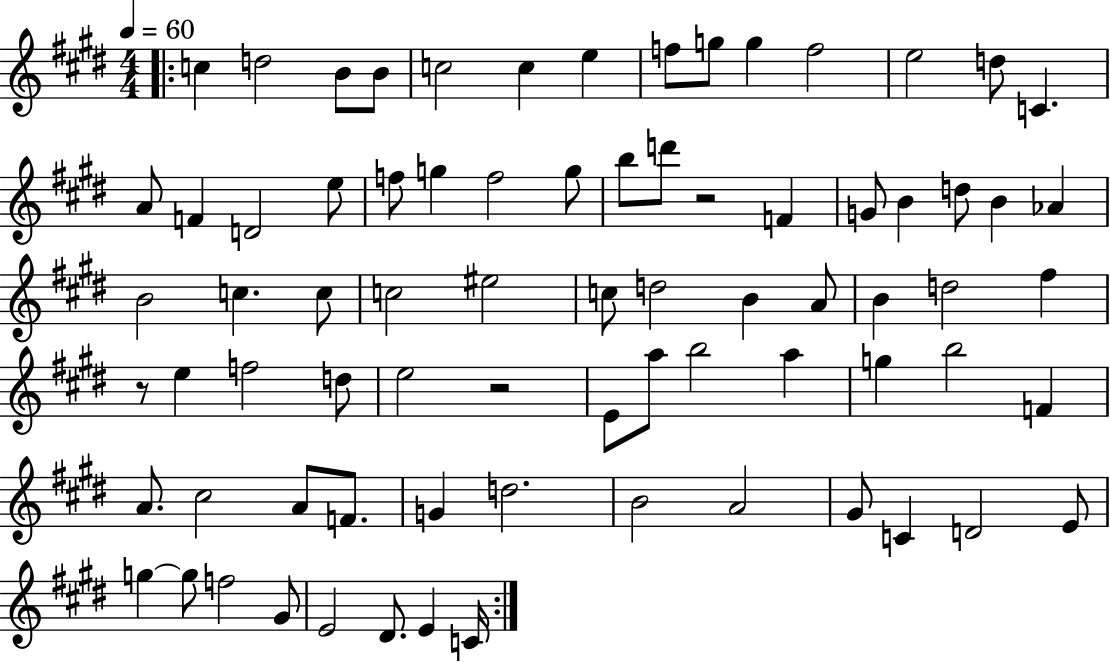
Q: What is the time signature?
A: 4/4